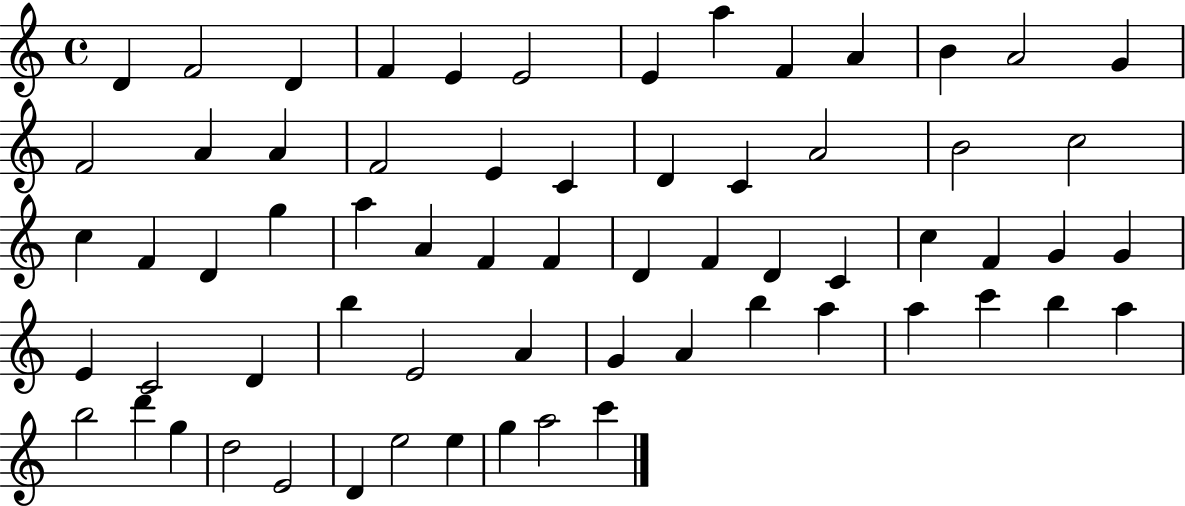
X:1
T:
M:C
L:1/8
K:C
D2 F4 D2 | F2 E2 E4 | E2 a2 F2 A2 | B2 A4 G2 |
F4 A2 A2 | F4 E2 C2 | D2 C2 A4 | B4 c4 |
c2 F2 D2 g2 | a2 A2 F2 F2 | D2 F2 D2 C2 | c2 F2 G2 G2 |
E2 C4 D2 | b2 E4 A2 | G2 A2 b2 a2 | a2 c'2 b2 a2 |
b4 d'2 g2 | d4 E4 | D2 e4 e2 | g2 a4 c'2 |]